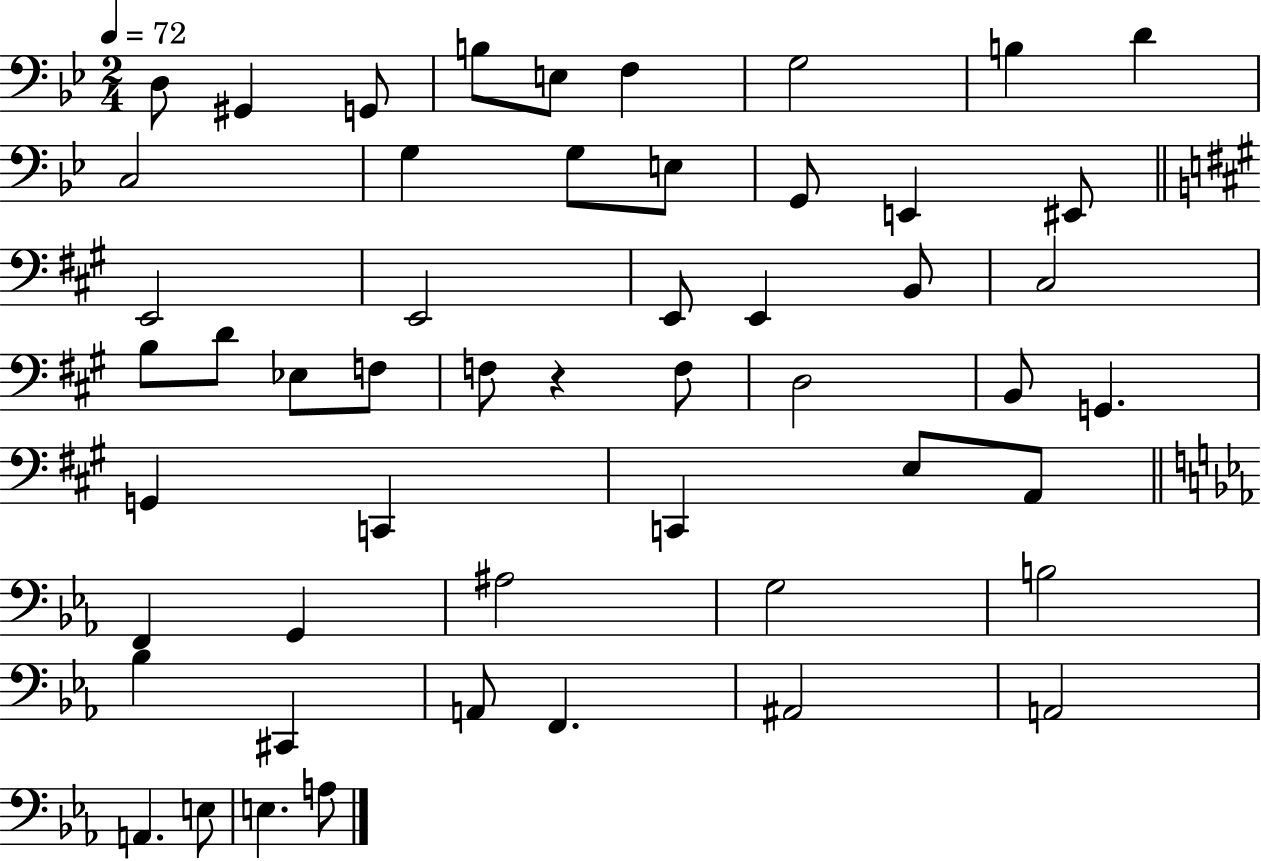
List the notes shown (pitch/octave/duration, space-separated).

D3/e G#2/q G2/e B3/e E3/e F3/q G3/h B3/q D4/q C3/h G3/q G3/e E3/e G2/e E2/q E#2/e E2/h E2/h E2/e E2/q B2/e C#3/h B3/e D4/e Eb3/e F3/e F3/e R/q F3/e D3/h B2/e G2/q. G2/q C2/q C2/q E3/e A2/e F2/q G2/q A#3/h G3/h B3/h Bb3/q C#2/q A2/e F2/q. A#2/h A2/h A2/q. E3/e E3/q. A3/e